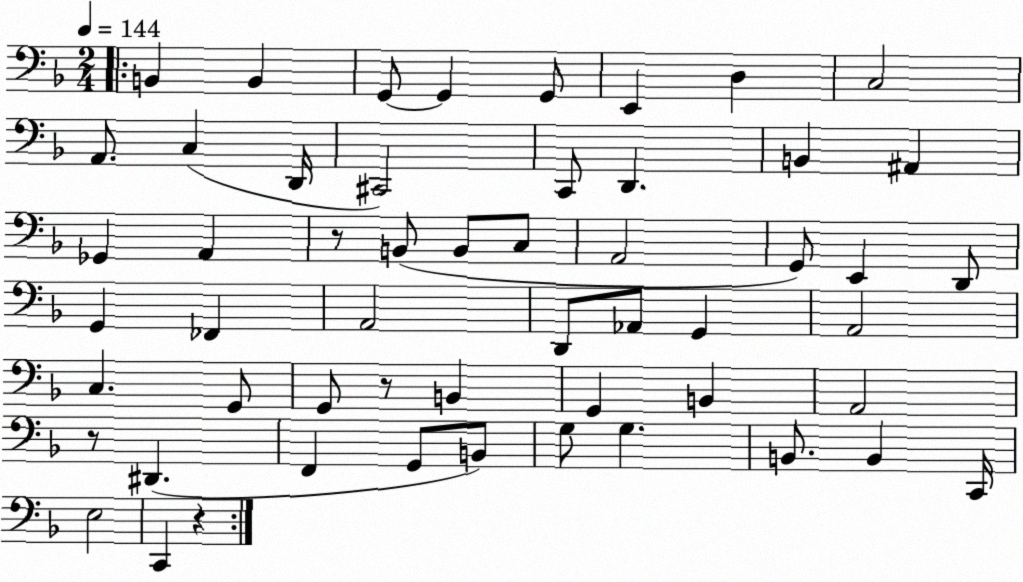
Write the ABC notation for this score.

X:1
T:
M:2/4
L:1/8
Q:1/4=144
K:F clef=bass
|: =B,,2 =B,,2 | G,,- G,,2 G,, | E,,2 D,2 | C,4 |
A,,3/2 (C,2 D,,/2 | ^C,,4) | C,, D,,3 | =B,,2 ^A,,2 |
_G,,2 A,,2 | z (=B,, =B,, C, | A,,4 | G,,) E,,2 D,, |
G,,2 _F,,2 | A,,4 | D,, _A,, G,,2 | A,,4 |
C,3 G,, | G,, z =B,,2 | G,,2 =B,,2 | A,,4 |
z (^D,,3 | F,,2 G,, =B,,) | G, G,3 | =B,,3/2 =B,,2 C,,/2 |
E,4 | C,,2 z2 :|